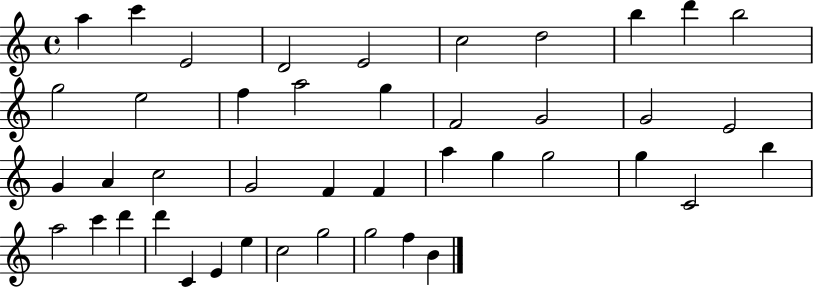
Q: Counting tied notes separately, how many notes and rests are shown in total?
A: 43